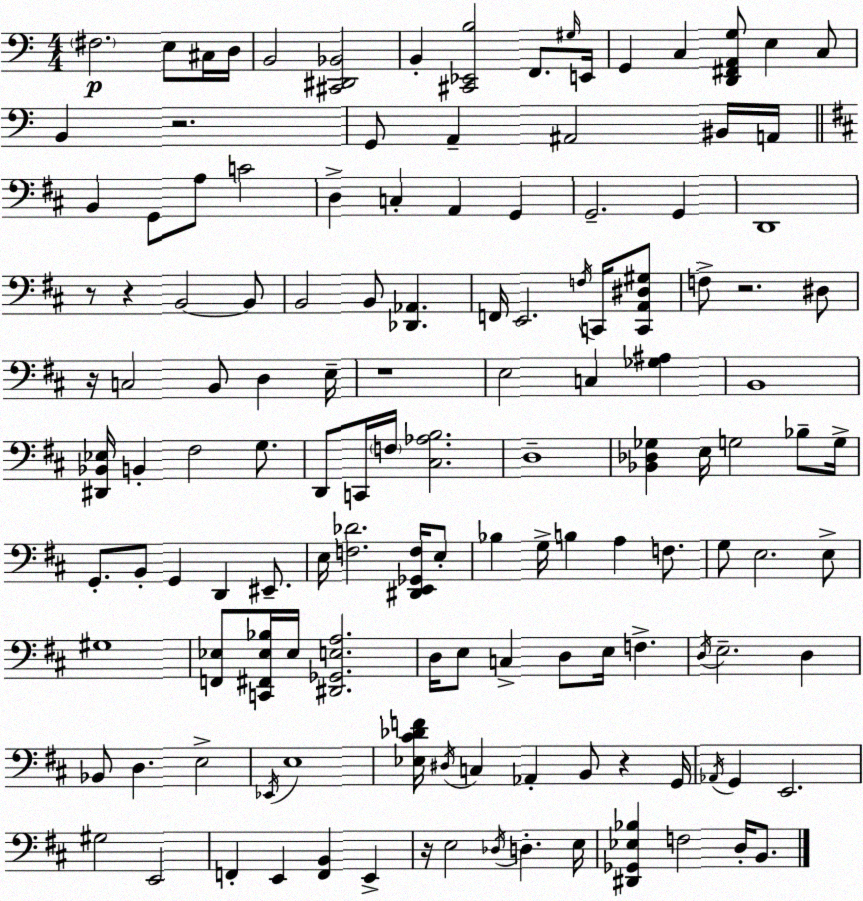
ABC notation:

X:1
T:
M:4/4
L:1/8
K:Am clef=bass
!p!^F,6 E, ^C,/2 D,/2 | B,,4 [^C,,^D,,_B,,]4 | .B,,2 [^C,,_E,,B,]4 F,,3/2 {^G,/2} =E,,/2 | G,,2 C,2 [D,,^F,,A,,G,] E,2 C, |
B,,2 z6 | G,, !tenuto!A,,2 ^A,,4 ^B,,/2 =A,,/2 ||
K:D clef=bass
B,,2 G,, A, =C4 | !accent!D,2 .=C,2 A,,2 G,,2 | !tenuto!G,,6 G,,2 | D,,8 |
z z2 B,,4- B,, | B,,4 B,, [_D,,_A,,]3 | =F,,/2 E,,6 {/=F,/2} =C,,/2 [=C,,A,,^D,^G,] | !accent!=F, z6 ^D, |
z/2 =C,4 B,, D,2 !tenuto!E,/2 | z8 | E,4 =C,2 [_G,^A,]2 | B,,8 |
[^D,,_B,,_E,]/2 .=B,,2 F,4 G,3/2 | D,, =C,,/2 =F,/2 [^C,_A,B,]6 | !tenuto!D,8 | [_B,,_D,_G,]2 E,/2 =G,4 !tenuto!_B, !accent!=G,/2 |
.G,,3/2 .B,, G,,2 D,,2 !tenuto!^E,,3/2 | E,/2 [=F,_D]6 [^D,,E,,_G,,=F,]/2 .E, | _B,2 !accent!G,/2 =B,2 A,2 =F,3/2 | G, E,6 !accent!E, |
^G,8 | [=F,,_E,] [=C,,^F,,_E,_B,]/2 _E,/2 [^D,,_G,,=E,A,]6 | D,/2 E, !accent!=C,2 D, E,/2 !accent!=F,3 | {/D,/2} !tenuto!E,6 D,2 |
_B,, D,3 !accent!E,4 | {/_E,,/2} =E,8 | [_E,C_D=F]/2 {/^D,/2} =C,2 ._A,,2 B,, z2 G,,/2 | {/_A,,/2} G,,2 E,,6 |
^G,4 E,,4 | .=F,,2 E,,2 [=F,,B,,]2 !accent!E,,2 | z/2 E,4 {/_D,/2} .=D,3 E,/2 | [^D,,_G,,_E,_B,]2 =F,4 .=D,/2 =B,,3/2 |]